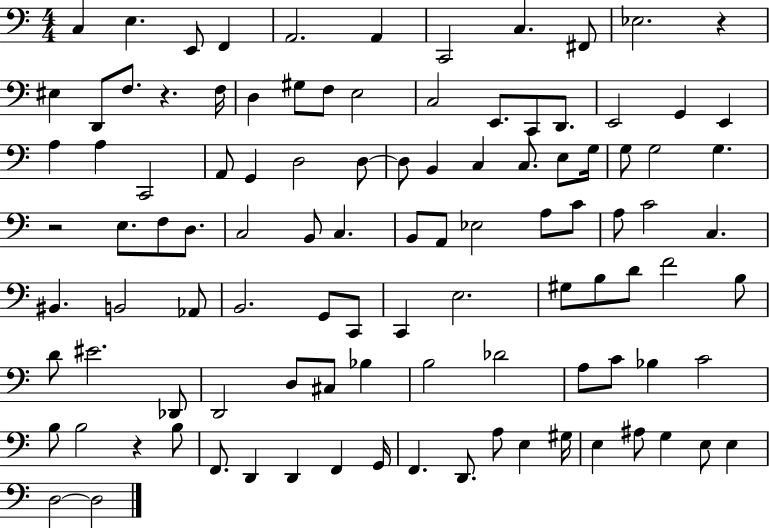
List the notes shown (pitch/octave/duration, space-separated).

C3/q E3/q. E2/e F2/q A2/h. A2/q C2/h C3/q. F#2/e Eb3/h. R/q E#3/q D2/e F3/e. R/q. F3/s D3/q G#3/e F3/e E3/h C3/h E2/e. C2/e D2/e. E2/h G2/q E2/q A3/q A3/q C2/h A2/e G2/q D3/h D3/e D3/e B2/q C3/q C3/e. E3/e G3/s G3/e G3/h G3/q. R/h E3/e. F3/e D3/e. C3/h B2/e C3/q. B2/e A2/e Eb3/h A3/e C4/e A3/e C4/h C3/q. B#2/q. B2/h Ab2/e B2/h. G2/e C2/e C2/q E3/h. G#3/e B3/e D4/e F4/h B3/e D4/e E#4/h. Db2/e D2/h D3/e C#3/e Bb3/q B3/h Db4/h A3/e C4/e Bb3/q C4/h B3/e B3/h R/q B3/e F2/e. D2/q D2/q F2/q G2/s F2/q. D2/e. A3/e E3/q G#3/s E3/q A#3/e G3/q E3/e E3/q D3/h D3/h